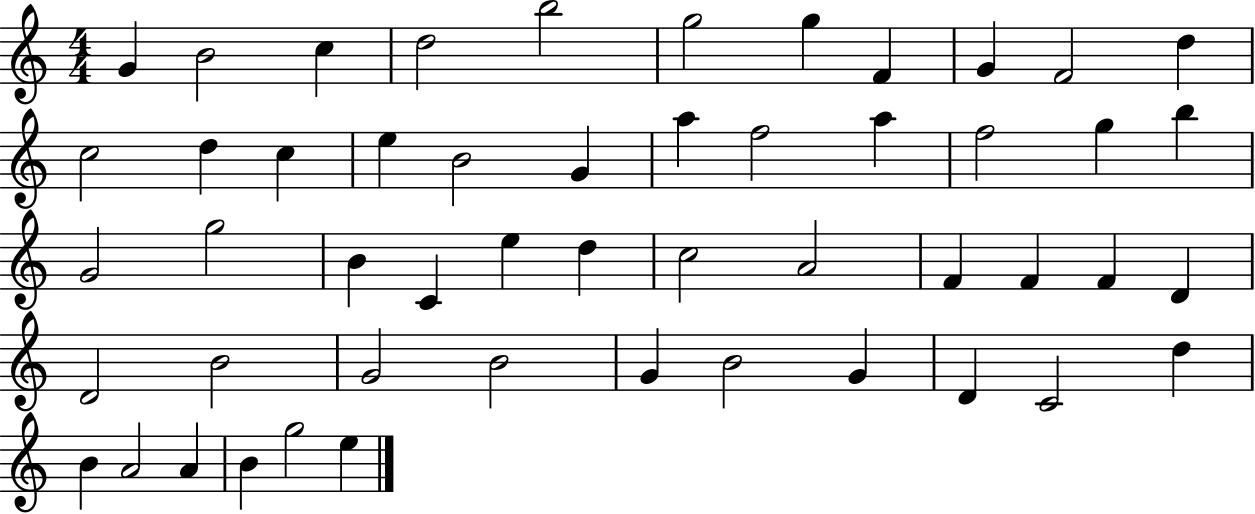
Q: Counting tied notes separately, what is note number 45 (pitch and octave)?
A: D5